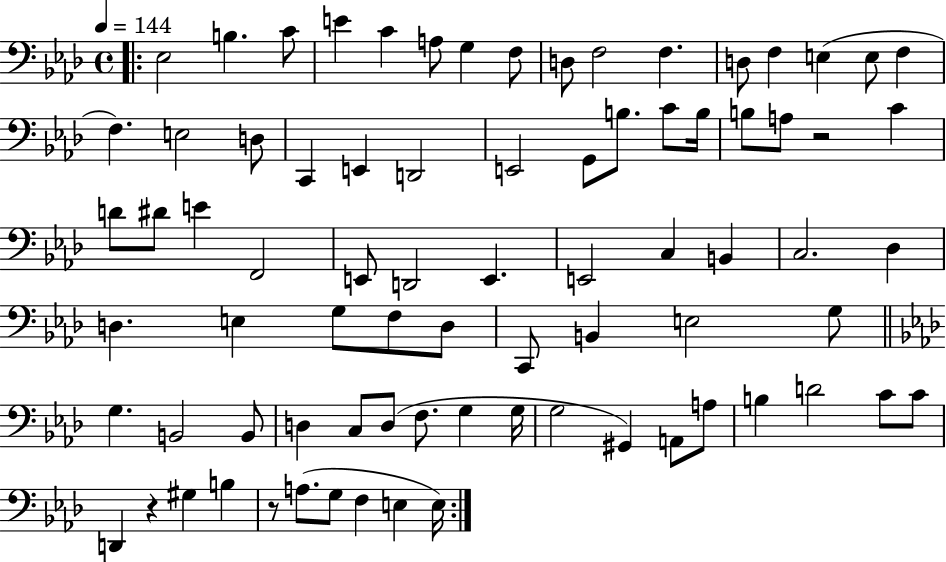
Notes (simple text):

Eb3/h B3/q. C4/e E4/q C4/q A3/e G3/q F3/e D3/e F3/h F3/q. D3/e F3/q E3/q E3/e F3/q F3/q. E3/h D3/e C2/q E2/q D2/h E2/h G2/e B3/e. C4/e B3/s B3/e A3/e R/h C4/q D4/e D#4/e E4/q F2/h E2/e D2/h E2/q. E2/h C3/q B2/q C3/h. Db3/q D3/q. E3/q G3/e F3/e D3/e C2/e B2/q E3/h G3/e G3/q. B2/h B2/e D3/q C3/e D3/e F3/e. G3/q G3/s G3/h G#2/q A2/e A3/e B3/q D4/h C4/e C4/e D2/q R/q G#3/q B3/q R/e A3/e. G3/e F3/q E3/q E3/s